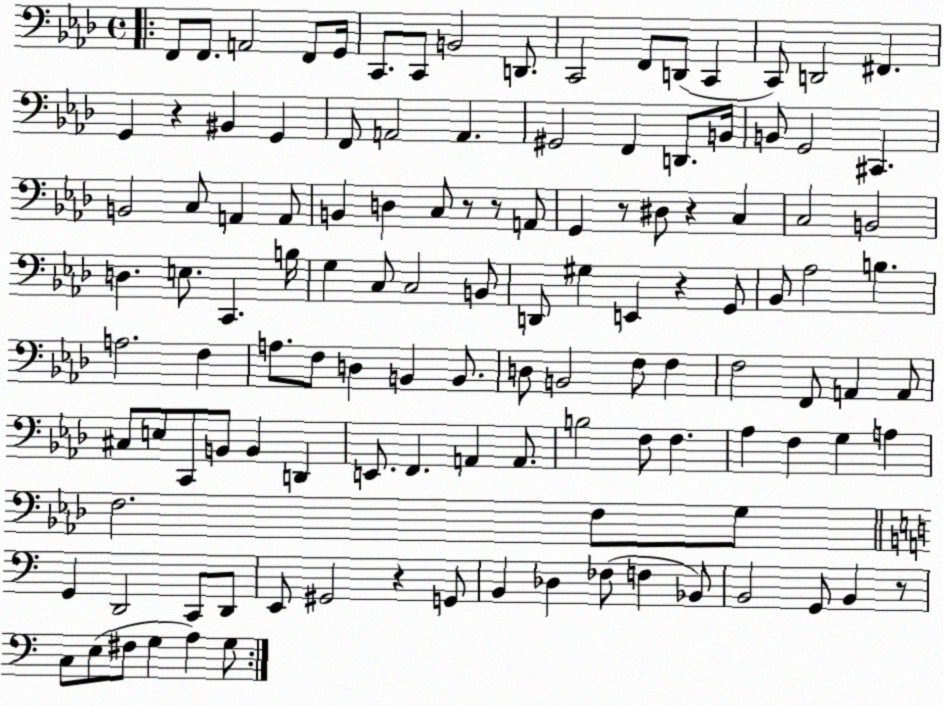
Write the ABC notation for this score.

X:1
T:
M:C
L:1/8
K:Ab clef=bass
|: F,, F,,3/2 =A,,4 F,, G,,/2 | C,,3/2 C,, =B,,4 =D,,3/2 | C,,4 F,, (=D,, C,,2 | C,,) =D,,4 ^F,,3 |
G,,2 z2 ^B,,2 G,,2 | F,, =A,,4 =A,,3 | ^G,,4 F,,2 =D,,3/2 =B,,/2 | =B,, G,,4 ^C,,3 |
=B,,4 C, =A,,2 =A,, | =B,,2 =D,2 C, z z =A,, | G,,2 z ^D, z2 C,2 | C,4 =B,,4 |
=D,3 =E,3/2 C,,3 =B,/2 | G,2 C, C,4 =B,, | =D,, ^G,2 =E,,2 z2 =G,, | B,, A,4 =B,3 |
=A,6 F,2 | =A,3/2 F, =D,2 =B,,2 =B,,3/2 | =D, =B,,4 F, F,2 | F,4 F,, =A,,2 =A,, |
^C, =E, =C,, =B,, =B,,2 =D,,2 | =E,,3/2 F,,3 =A,,2 =A,,3/2 | =B,4 F, F,3 | A,2 F,2 G,2 =A,2 |
F,6 F, G, ||
K:C clef=bass
G,,2 D,,4 C,, D,, | E,, ^G,,4 z2 =G,, | B,,2 _D,2 (_F, =F,2 _B,,) | B,,4 G,, B,,2 z |
C, (E, ^F, G,2 A,2) G, :|